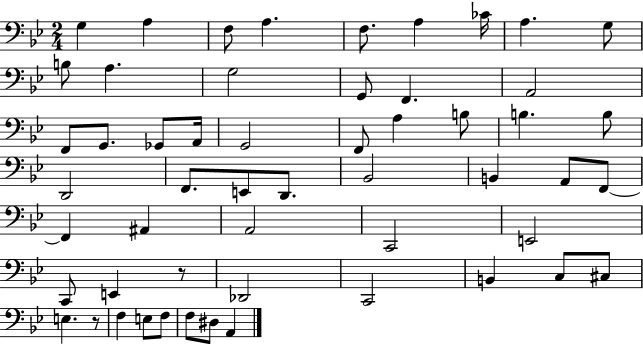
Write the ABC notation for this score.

X:1
T:
M:2/4
L:1/8
K:Bb clef=bass
G,2 A,2 | F, A,3 | F,3/2 A,2 _C/2 | A,3 G, |
=B, A,3 | G,4 | G,, F,,3 | A,,4 |
F,, G,,3/2 _G,, A,,/2 | G,,4 | F,, A,2 =B, | =B,3 =B, |
D,,4 | F,,3/2 =E,, D,,3/2 | B,,4 | =B,,2 A,, F,,- |
F,,2 ^A,,2 | A,,4 | C,,4 | =E,,4 |
C,, =E,,2 z | _D,,4 | C,,4 | =B,,2 C, ^C, |
=E,3 z | F,2 =E, F, | F, ^D, A,,2 |]